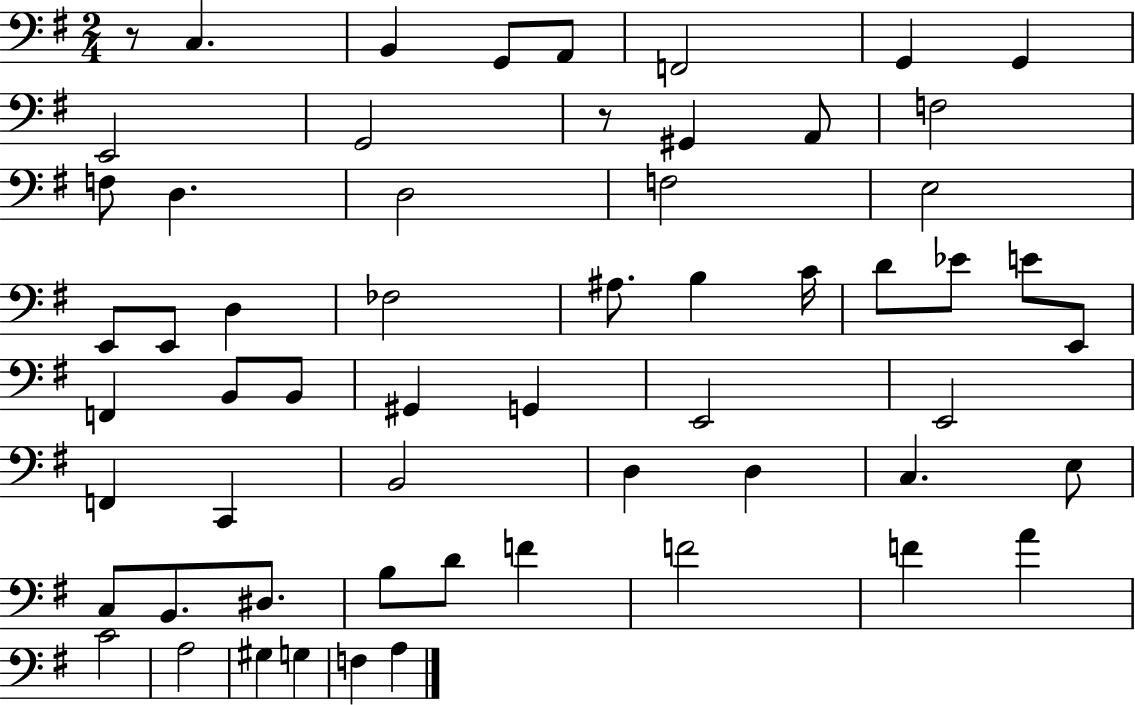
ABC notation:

X:1
T:
M:2/4
L:1/8
K:G clef=bass
z C,3 | B,,2 G,, A,, | =F,,4 | G,,2 G,,2 |
E,,4 | G,,4 | z ^G,,2 A,, | =F,4 |
=F, D,3 | D,4 | =F,4 | E,4 |
E,, E,, D,2 | _F,4 | ^A,3/2 B,2 C/2 | D _E =E =E,, |
=F,,2 B,, B,, | ^G,,2 =G,,2 | E,,4 | E,,4 |
=F,,2 C,,2 | B,,4 | D,2 D,2 | C,3 E, |
C, B,,3/2 ^D,3/2 | B, D =F2 | =F4 | =F2 A2 |
C4 | A,4 | ^G,2 =G,2 | =F,2 A,2 |]